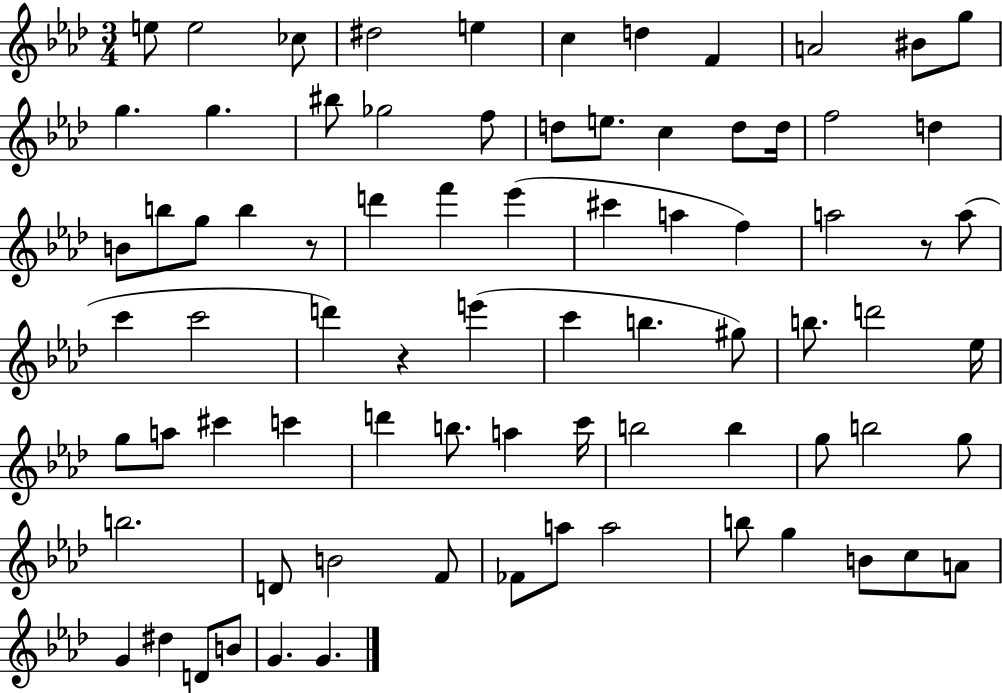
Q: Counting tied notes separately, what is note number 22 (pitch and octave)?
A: F5